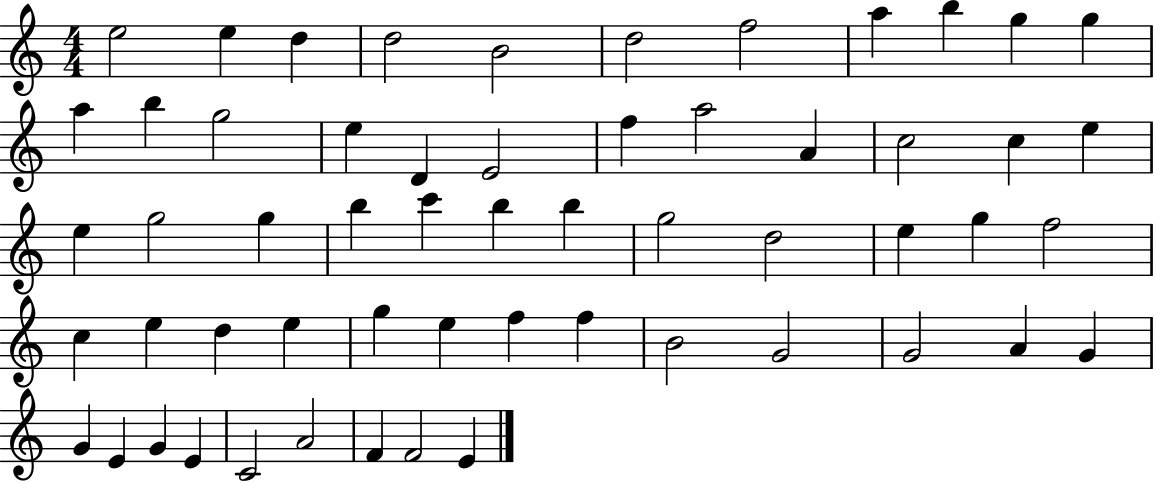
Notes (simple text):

E5/h E5/q D5/q D5/h B4/h D5/h F5/h A5/q B5/q G5/q G5/q A5/q B5/q G5/h E5/q D4/q E4/h F5/q A5/h A4/q C5/h C5/q E5/q E5/q G5/h G5/q B5/q C6/q B5/q B5/q G5/h D5/h E5/q G5/q F5/h C5/q E5/q D5/q E5/q G5/q E5/q F5/q F5/q B4/h G4/h G4/h A4/q G4/q G4/q E4/q G4/q E4/q C4/h A4/h F4/q F4/h E4/q